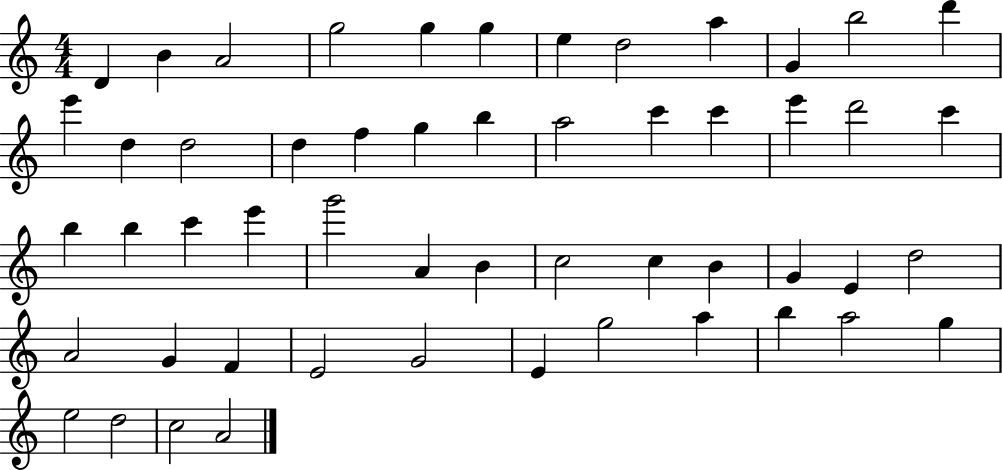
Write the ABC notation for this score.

X:1
T:
M:4/4
L:1/8
K:C
D2 B2 A4 | g4 g2 g2 | e2 d4 a2 | G2 b4 d'2 |
e'2 d2 d4 | d2 f2 g2 b2 | a4 c'2 c'2 | e'2 d'4 c'2 |
b2 b2 c'2 e'2 | g'4 A2 B2 | c4 c2 B2 | G2 E2 d4 |
A4 G2 F2 | E4 G4 | E2 g4 a2 | b2 a4 g2 |
e4 d4 | c4 A4 |]